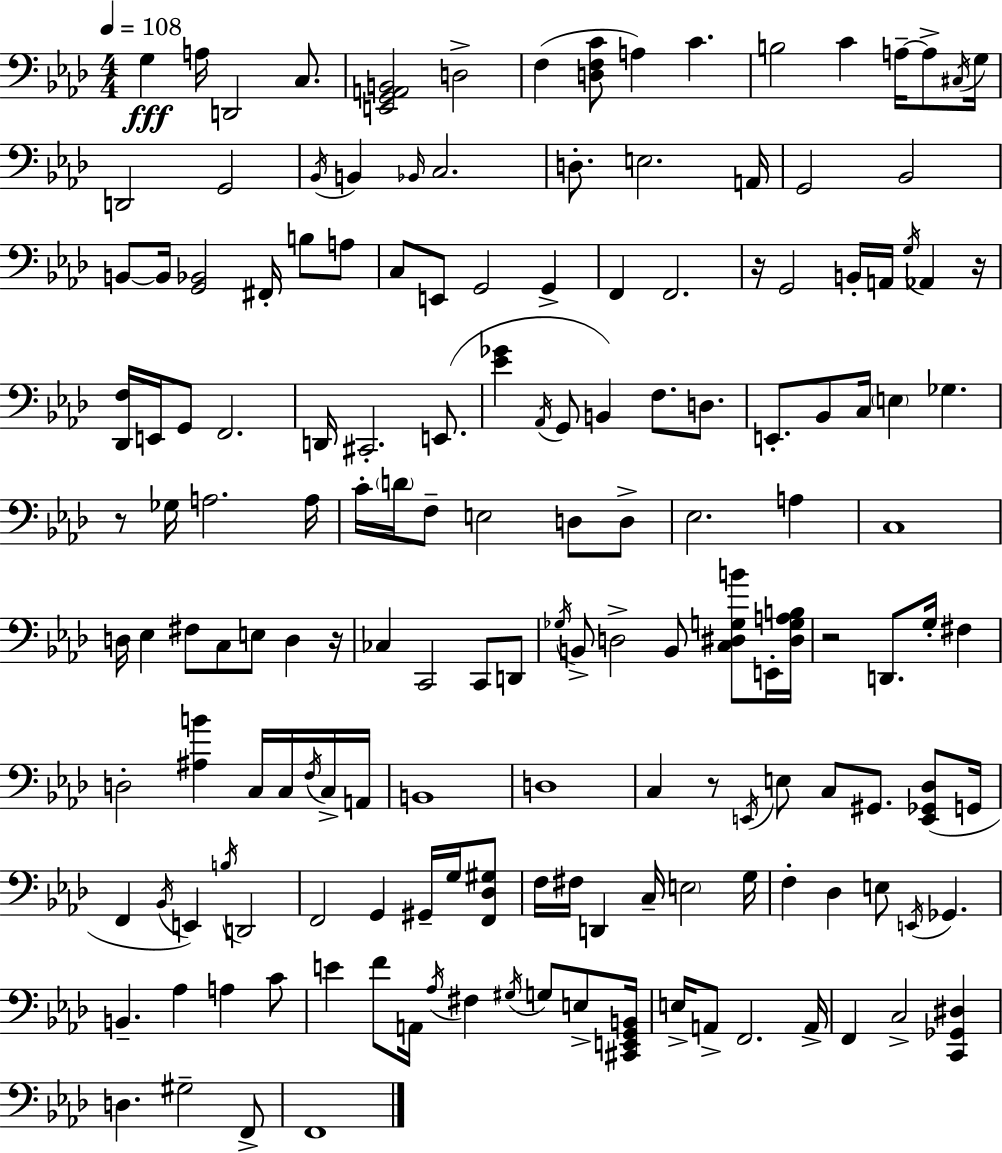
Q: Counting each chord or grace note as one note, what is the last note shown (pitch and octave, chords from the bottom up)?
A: F2